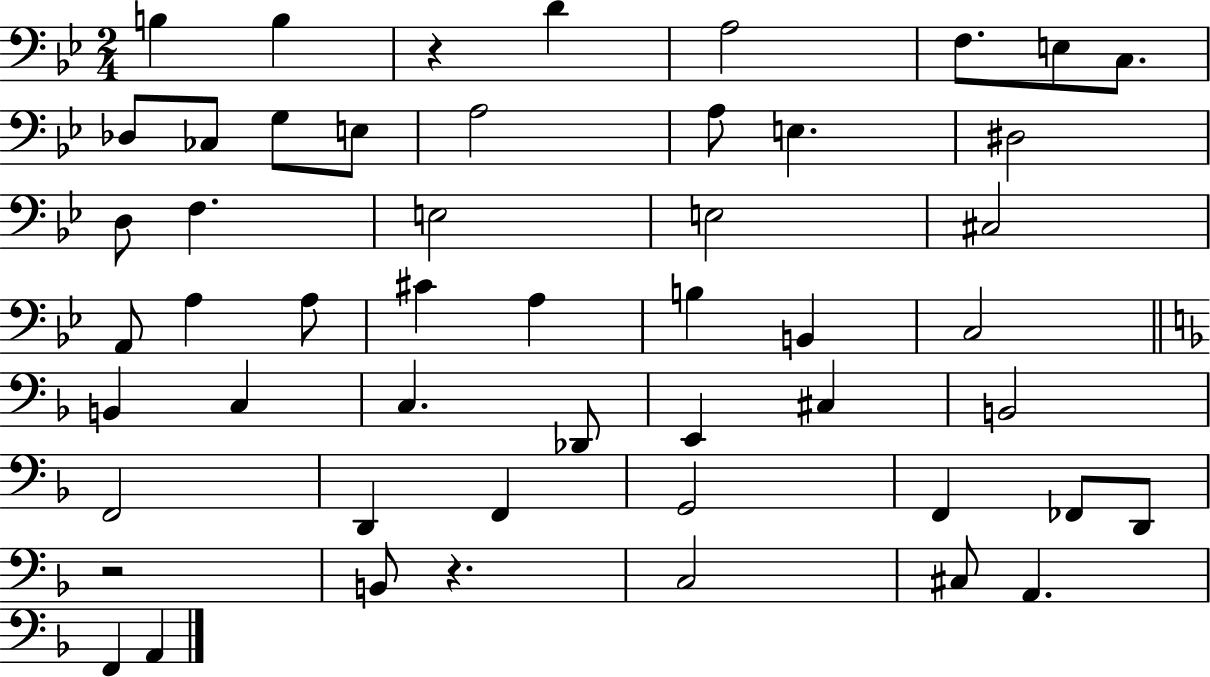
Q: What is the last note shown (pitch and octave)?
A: A2